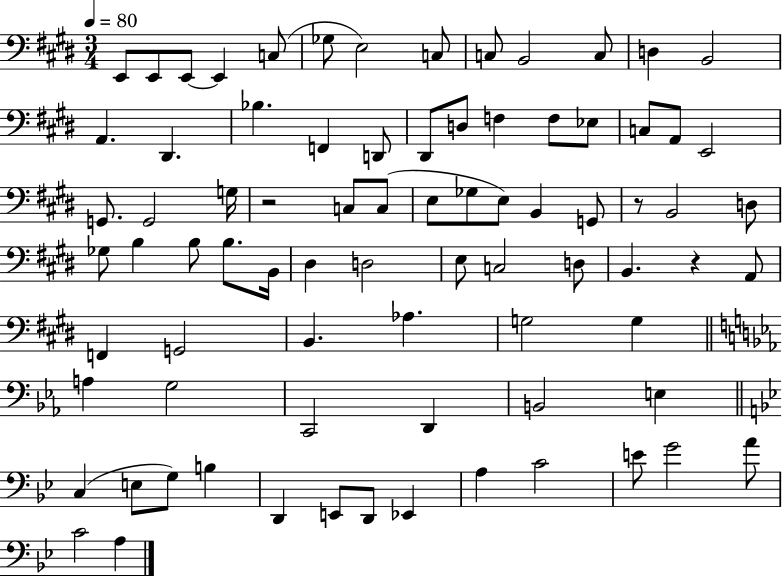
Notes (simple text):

E2/e E2/e E2/e E2/q C3/e Gb3/e E3/h C3/e C3/e B2/h C3/e D3/q B2/h A2/q. D#2/q. Bb3/q. F2/q D2/e D#2/e D3/e F3/q F3/e Eb3/e C3/e A2/e E2/h G2/e. G2/h G3/s R/h C3/e C3/e E3/e Gb3/e E3/e B2/q G2/e R/e B2/h D3/e Gb3/e B3/q B3/e B3/e. B2/s D#3/q D3/h E3/e C3/h D3/e B2/q. R/q A2/e F2/q G2/h B2/q. Ab3/q. G3/h G3/q A3/q G3/h C2/h D2/q B2/h E3/q C3/q E3/e G3/e B3/q D2/q E2/e D2/e Eb2/q A3/q C4/h E4/e G4/h A4/e C4/h A3/q